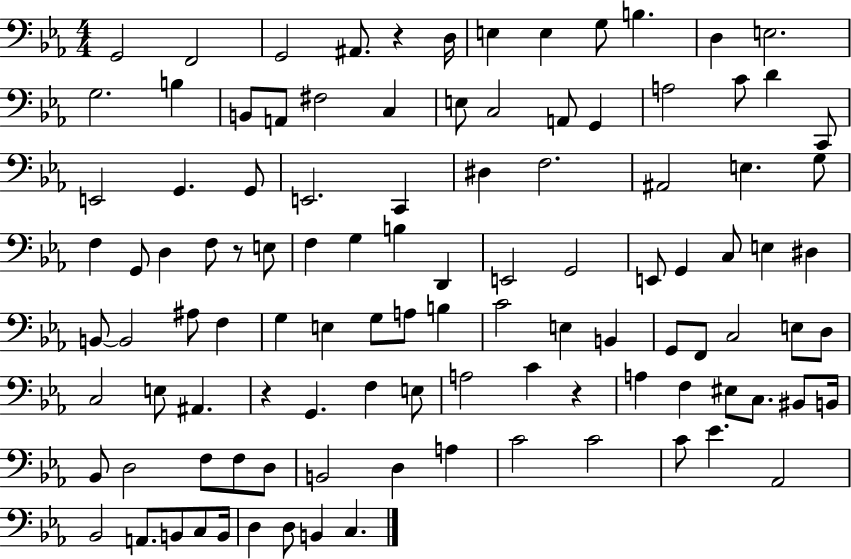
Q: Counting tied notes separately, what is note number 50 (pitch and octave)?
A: E3